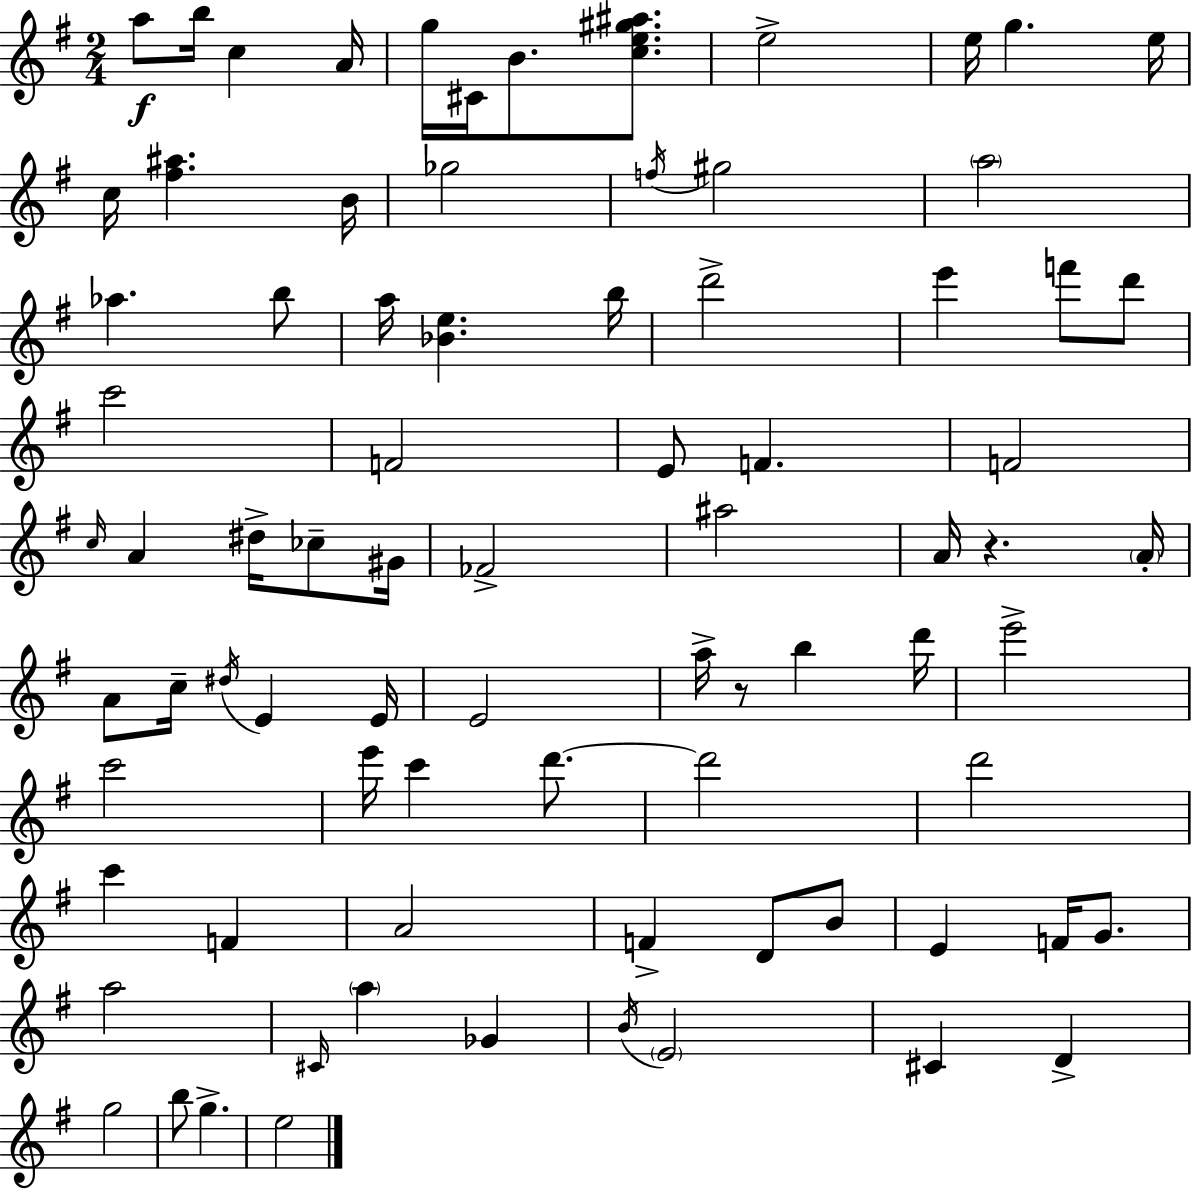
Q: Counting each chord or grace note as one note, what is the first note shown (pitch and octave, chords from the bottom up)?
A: A5